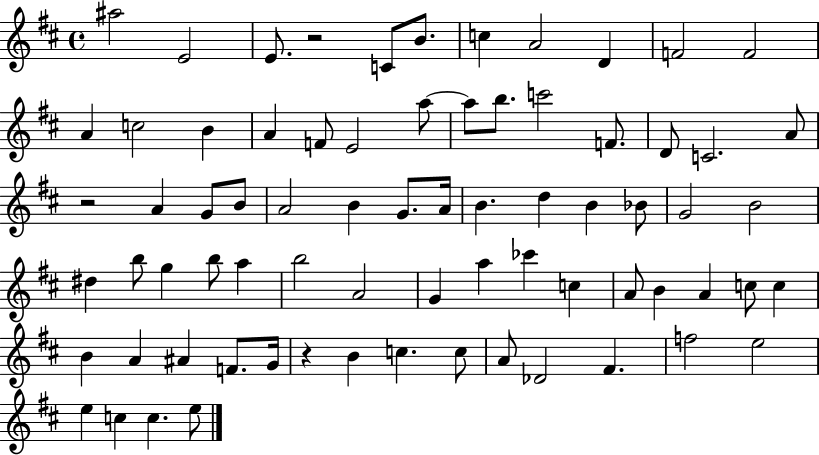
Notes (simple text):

A#5/h E4/h E4/e. R/h C4/e B4/e. C5/q A4/h D4/q F4/h F4/h A4/q C5/h B4/q A4/q F4/e E4/h A5/e A5/e B5/e. C6/h F4/e. D4/e C4/h. A4/e R/h A4/q G4/e B4/e A4/h B4/q G4/e. A4/s B4/q. D5/q B4/q Bb4/e G4/h B4/h D#5/q B5/e G5/q B5/e A5/q B5/h A4/h G4/q A5/q Cb6/q C5/q A4/e B4/q A4/q C5/e C5/q B4/q A4/q A#4/q F4/e. G4/s R/q B4/q C5/q. C5/e A4/e Db4/h F#4/q. F5/h E5/h E5/q C5/q C5/q. E5/e